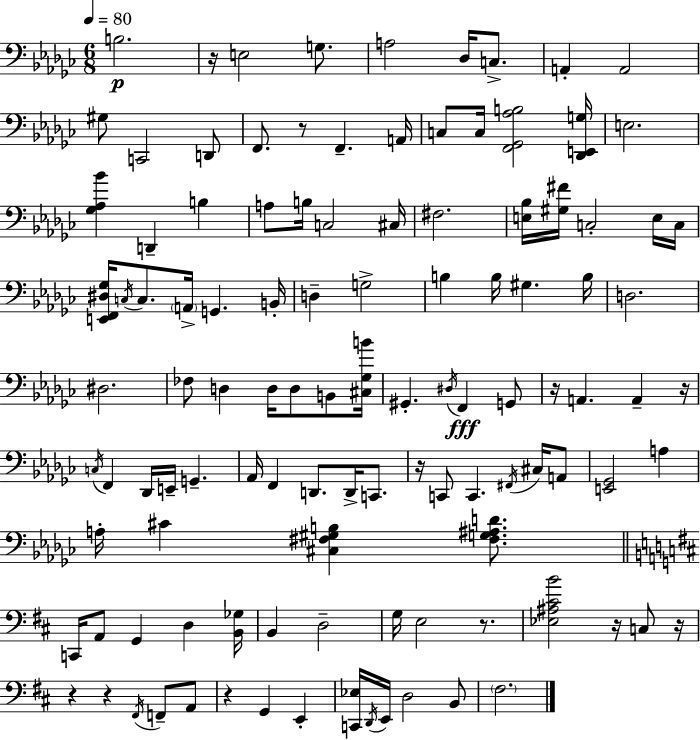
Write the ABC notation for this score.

X:1
T:
M:6/8
L:1/8
Q:1/4=80
K:Ebm clef=bass
!p!=B,6 | z/2 =E,4 =G,3/2 | =A,4 D,/2 !accent!=C,3/2 | .=A,,2 =A,,4 |
^G, =C,,4 =D,, | F,,3/2 z !tenuto!F,,3 =A,,/2 | =C, =C,/2 [F,,G,,A,=B,]4 [D,,=E,,=G,]/2 | =E,6 |
[G,A,B]2 !tenuto!=D,,2 =B,2 | =A, =B,/2 =C,4 ^C,/2 | ^F,6 | [=E,B,]/2 [^G,^F]/2 .=C,4 =E,/2 =C,/2 |
[=E,,F,,^D,G,]/2 {/=C,/2} =C,3/2 !accent!=A,,/2 =G,,3 .=B,,/2 | !tenuto!=D,2 !accent!=G,4 | =B,2 =B,/2 ^G,3 =B,/2 | =D,6 |
^D,6 | _F, =D,2 =D,/2 =D, =B,, [^C,G,=B]/2 | .^G,,3 {/^D,/2} !fff!F,,2 =G,, | z/2 =A,,3 !tenuto!=A,,2 z/2 |
{/=C,/2} F,,2 D,,/2 !tenuto!=E,,/2 !tenuto!=G,,3 | A,,/2 F,,2 =D,,3/2 !accent!=D,,/2 =C,,3/2 | z/2 =C,, =C,,3 {/^F,,/2} ^C,/2 =A,, | [=E,,G,,]4 =A,2 |
.=A,/2 ^C2 [^C,^F,^G,=B,]2 [^F,=G,^A,=D]3/2 ||
K:Bm clef=bass
=C,,/2 A,, G,,2 D,2 [B,,_G,]/2 | B,,2 !tenuto!D,4 | G,/2 E,4 z3/2 | [_E,^A,CB]4 z/2 =C, z/2 |
z2 z2 {/F,,/2} !tenuto!=F,, A,, | z2 G,,2 .E,,2 | [=C,,_E,]/2 {/D,,/2} =E,,/2 D,4 B,, | F,6 |]